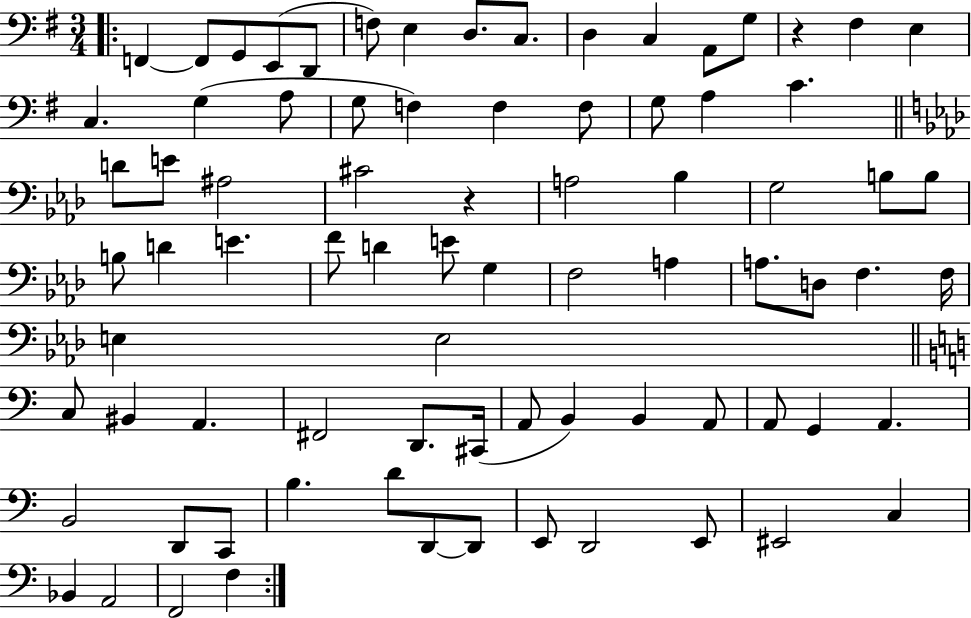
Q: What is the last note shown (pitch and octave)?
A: F3